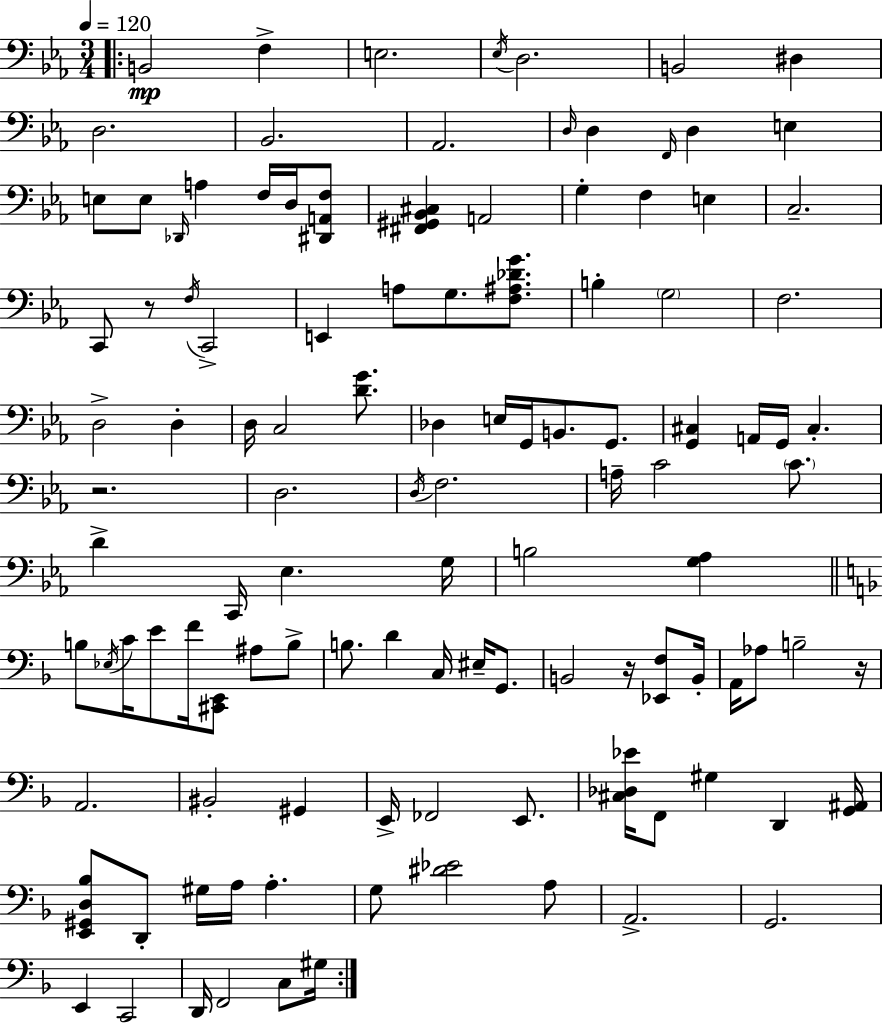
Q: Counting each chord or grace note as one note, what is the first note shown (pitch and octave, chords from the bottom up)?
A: B2